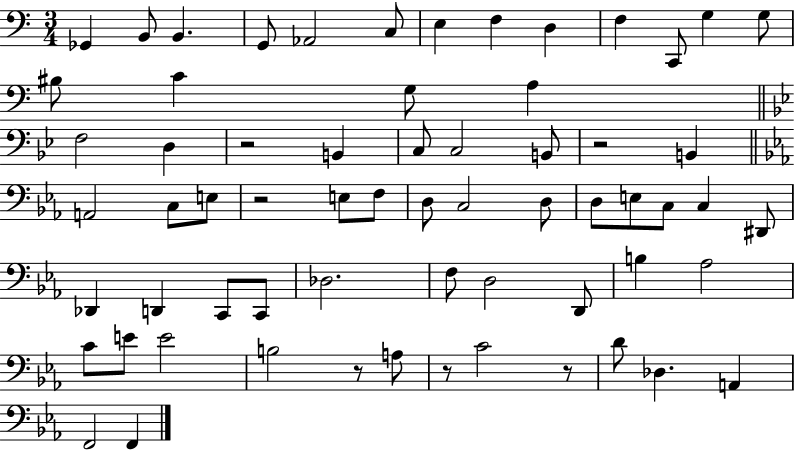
{
  \clef bass
  \numericTimeSignature
  \time 3/4
  \key c \major
  ges,4 b,8 b,4. | g,8 aes,2 c8 | e4 f4 d4 | f4 c,8 g4 g8 | \break bis8 c'4 g8 a4 | \bar "||" \break \key bes \major f2 d4 | r2 b,4 | c8 c2 b,8 | r2 b,4 | \break \bar "||" \break \key c \minor a,2 c8 e8 | r2 e8 f8 | d8 c2 d8 | d8 e8 c8 c4 dis,8 | \break des,4 d,4 c,8 c,8 | des2. | f8 d2 d,8 | b4 aes2 | \break c'8 e'8 e'2 | b2 r8 a8 | r8 c'2 r8 | d'8 des4. a,4 | \break f,2 f,4 | \bar "|."
}